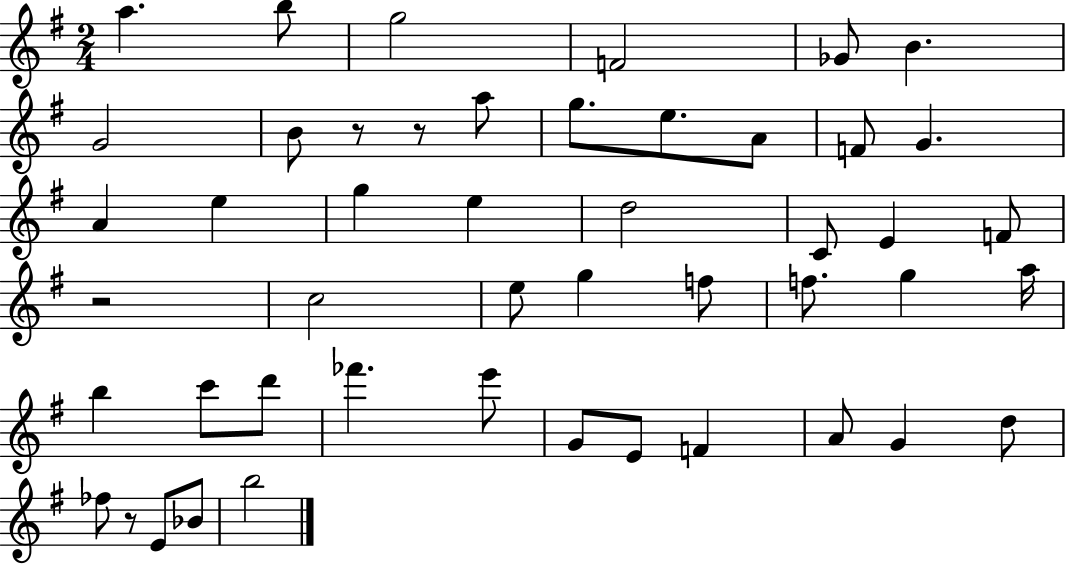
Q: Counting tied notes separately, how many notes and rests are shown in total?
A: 48